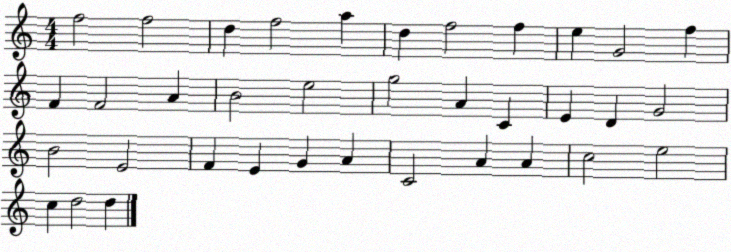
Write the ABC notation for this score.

X:1
T:
M:4/4
L:1/8
K:C
f4 f4 | d2 f4 a2 | d2 f4 f2 | e2 G4 f2 |
F2 F4 A2 | B4 e4 | g4 A2 C2 | E2 D2 G4 |
B4 E4 | F2 E2 G2 A2 | C4 A2 A2 | c4 e4 |
c2 d4 d2 |]